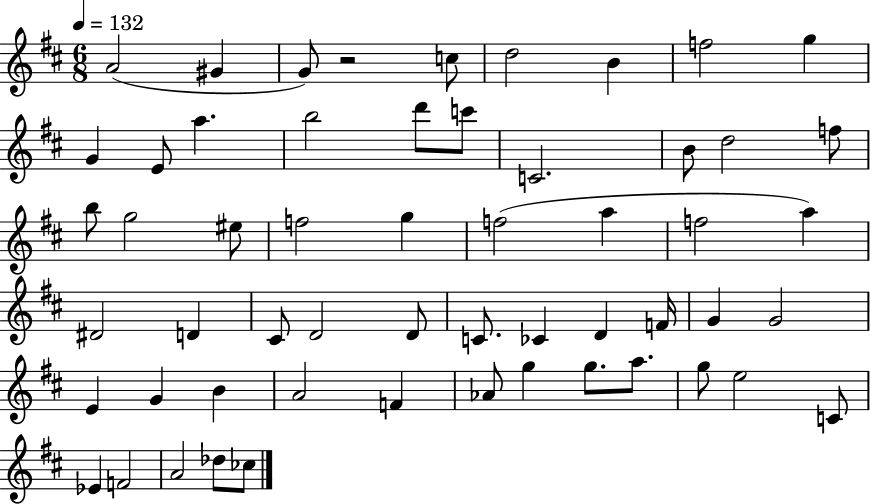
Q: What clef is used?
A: treble